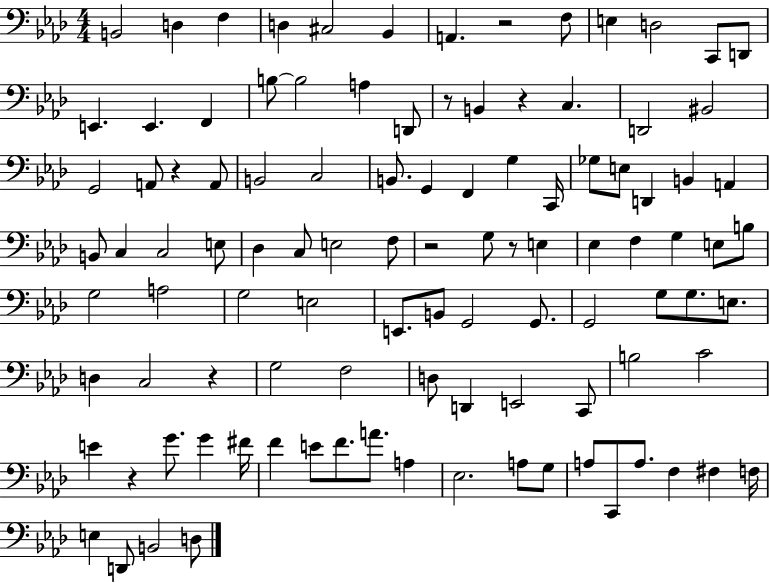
X:1
T:
M:4/4
L:1/8
K:Ab clef=bass
=B,,4 =D,2 F,2 | =D,2 ^C,4 B,,2 | =A,,3 z4 F, | =E,2 =D,4 C,, =D,, |
=E,,3 =E,,3 F,,2 | =B,- =B,4 =A,2 =D,, | z =B,,2 z2 C,3 | =D,,4 ^B,,4 |
G,,4 =A,, z2 =A,, | =B,,4 C,4 | =B,,3/2 G,,2 F,,2 G,2 C,,/2 | _G, =E, =D,,2 =B,,2 =A,,2 |
=B,, C,2 C,4 =E, | D,2 C, =E,4 F, | z4 G, z =E,2 | E,2 F,2 G,2 =E, =B, |
G,4 =A,4 | G,4 =E,4 | =E,,3/2 =B,, G,,4 G,,3/2 | G,,4 G, G,3/2 =E,3/2 |
=D,2 C,4 z2 | G,4 F,4 | =D, =D,,2 =E,,4 C,, | =B,4 C4 |
=E2 z2 G3/2 G2 ^F/2 | F2 =E F3/2 =A3/2 =A,2 | E,6 =A, G, | =A, C,, =A,3/2 F,2 ^F,2 =F,/2 |
=E,2 =D,, =B,,4 =D, |]